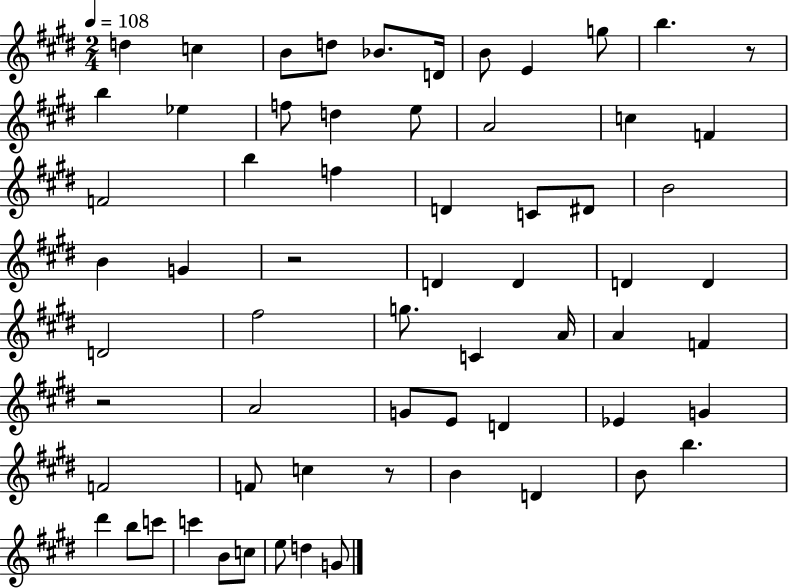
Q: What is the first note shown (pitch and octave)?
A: D5